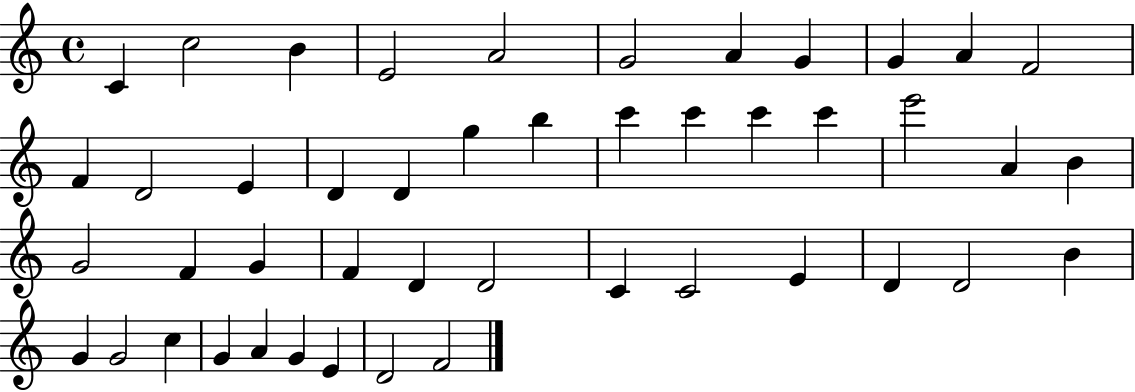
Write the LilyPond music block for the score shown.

{
  \clef treble
  \time 4/4
  \defaultTimeSignature
  \key c \major
  c'4 c''2 b'4 | e'2 a'2 | g'2 a'4 g'4 | g'4 a'4 f'2 | \break f'4 d'2 e'4 | d'4 d'4 g''4 b''4 | c'''4 c'''4 c'''4 c'''4 | e'''2 a'4 b'4 | \break g'2 f'4 g'4 | f'4 d'4 d'2 | c'4 c'2 e'4 | d'4 d'2 b'4 | \break g'4 g'2 c''4 | g'4 a'4 g'4 e'4 | d'2 f'2 | \bar "|."
}